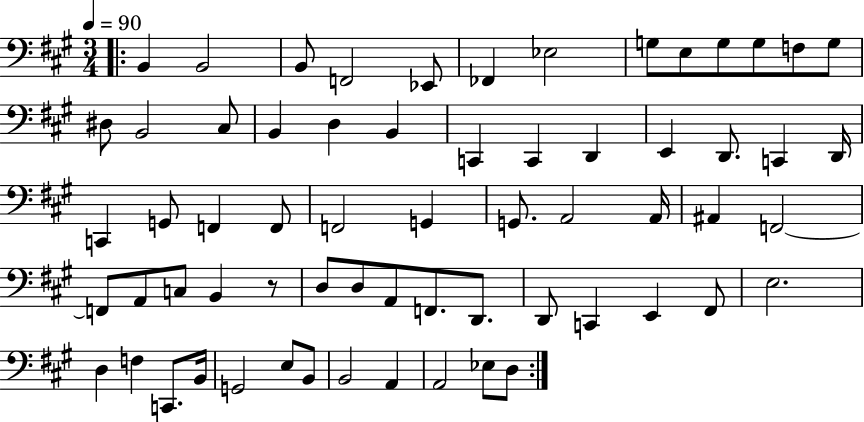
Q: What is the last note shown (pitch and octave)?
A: D3